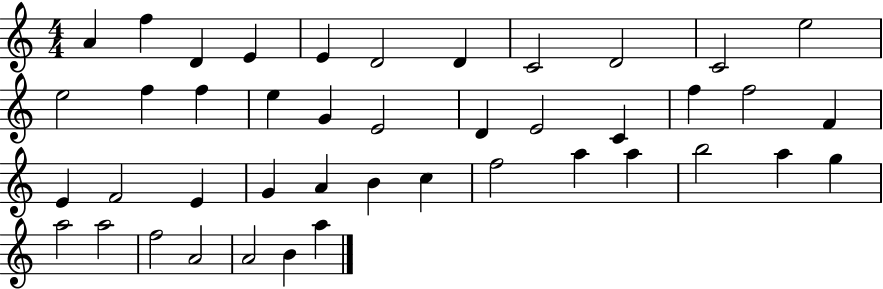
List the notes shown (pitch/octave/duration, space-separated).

A4/q F5/q D4/q E4/q E4/q D4/h D4/q C4/h D4/h C4/h E5/h E5/h F5/q F5/q E5/q G4/q E4/h D4/q E4/h C4/q F5/q F5/h F4/q E4/q F4/h E4/q G4/q A4/q B4/q C5/q F5/h A5/q A5/q B5/h A5/q G5/q A5/h A5/h F5/h A4/h A4/h B4/q A5/q